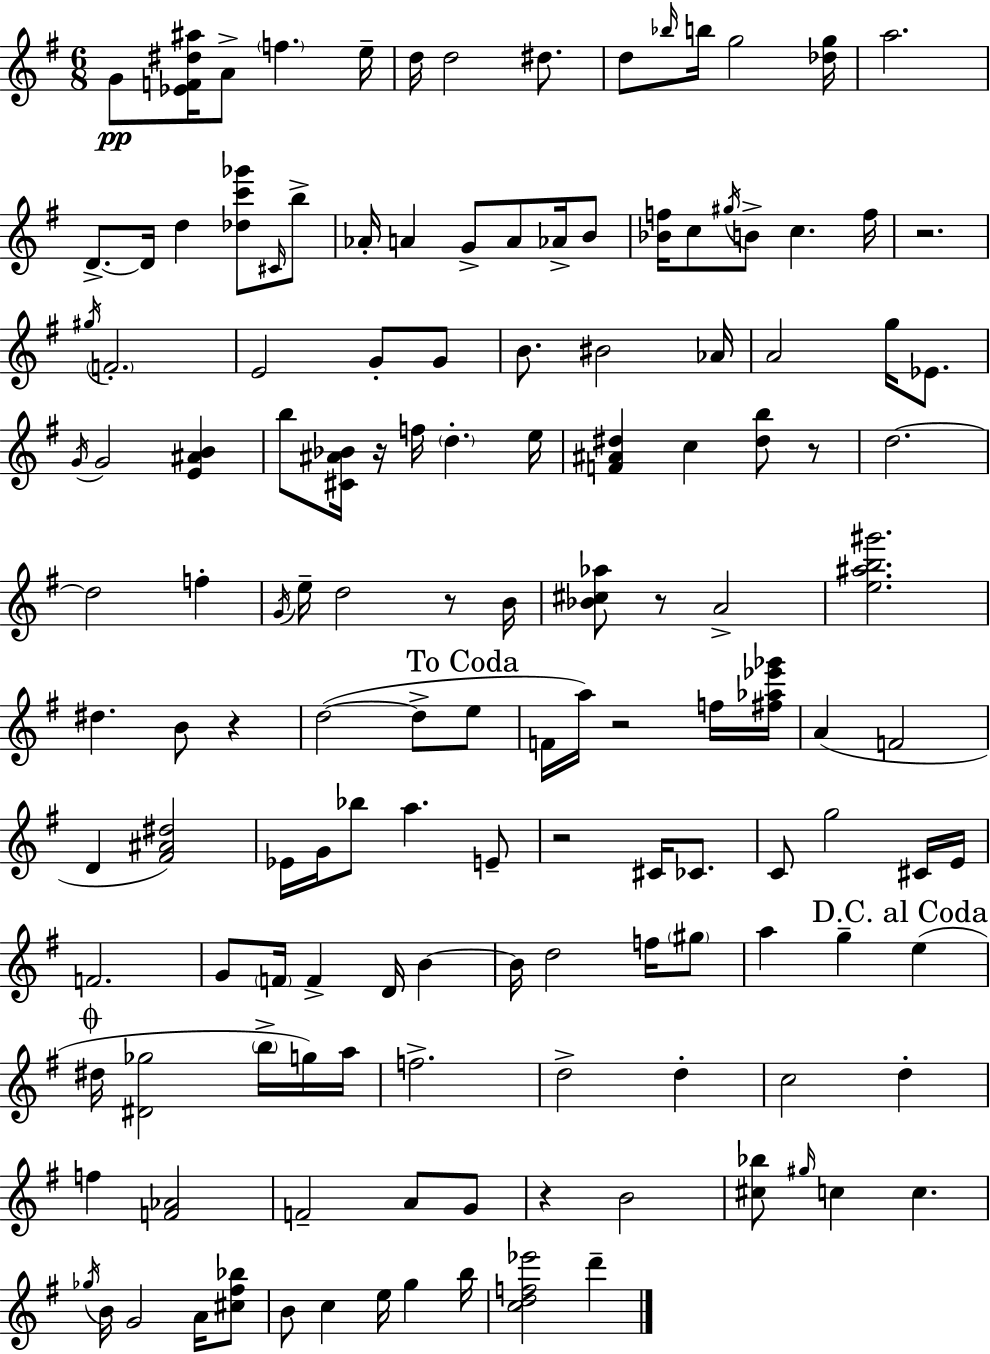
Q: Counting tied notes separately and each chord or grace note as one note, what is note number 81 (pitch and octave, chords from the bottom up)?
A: A5